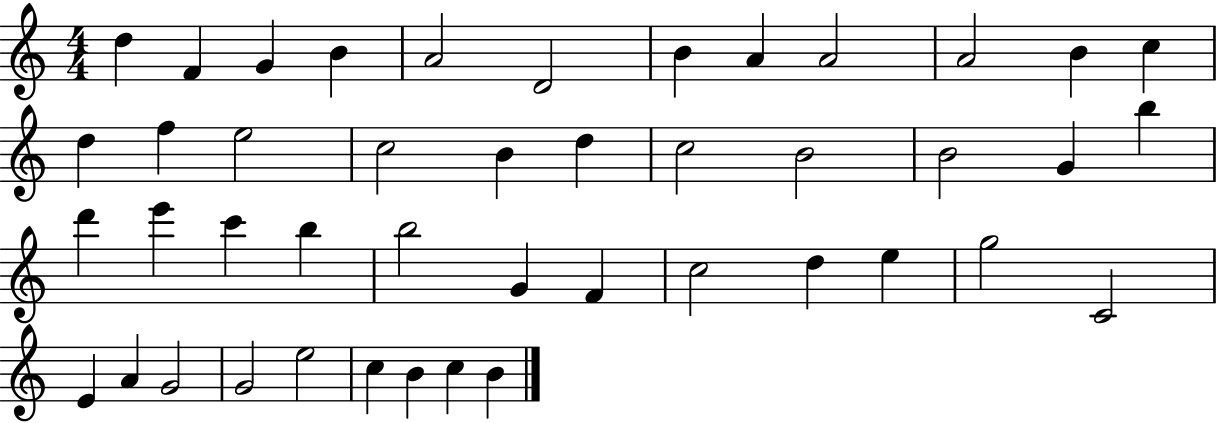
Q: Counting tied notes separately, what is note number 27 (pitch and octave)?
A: B5